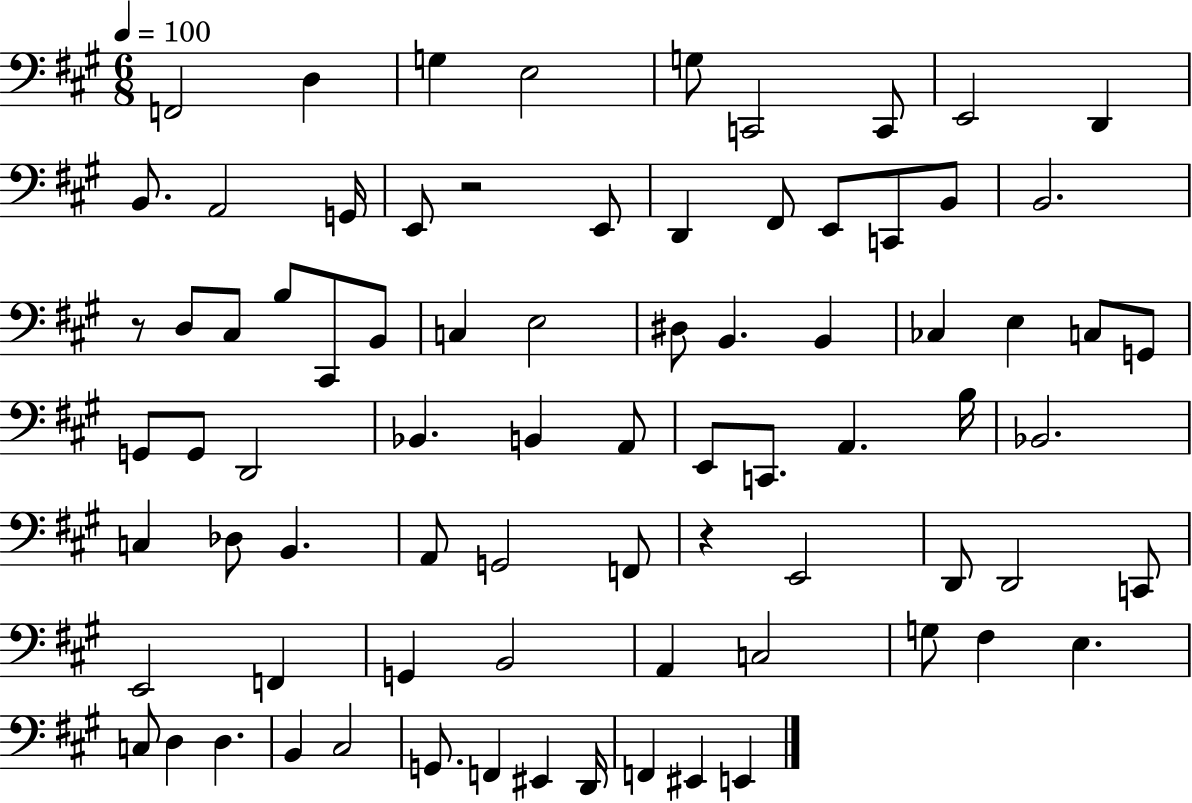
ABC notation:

X:1
T:
M:6/8
L:1/8
Q:1/4=100
K:A clef=bass
=F,,4 D,2 | =G,2 E,4 | =G, =C,,4 =C,, | E,,4 D,,2 |
B,,3/2 A,,4 =G,,/2 | E,, z4 E,, | D,,2 F,, E,, =C,, B,, | B,,6 |
z D, C, B, C,, B,, | =C,2 E,4 | ^D, B,,3 B,,2 | _C,2 E,2 =C, =G,, |
=G,, =G,, D,,4 | _B,,3 =B,,2 A,, | E,, =C,,3/2 A,,3 B,/2 | _B,,6 |
=C,2 _D, B,,3 | A,, =G,,4 =F,, | z2 E,,4 | D,, D,,4 =C,, |
E,,4 =F,,2 | =G,,2 B,,4 | A,,2 =C,4 | =G, F,2 E,3 |
=C, D,2 D,3 | B,,2 C,4 | =G,,3/2 =F,,2 ^E,,2 D,,/2 | =F,,2 ^E,,2 =E,,2 |]